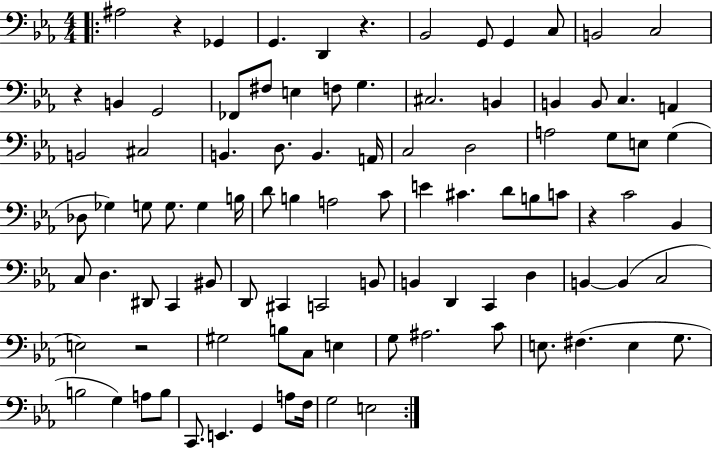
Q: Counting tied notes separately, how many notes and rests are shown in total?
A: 96